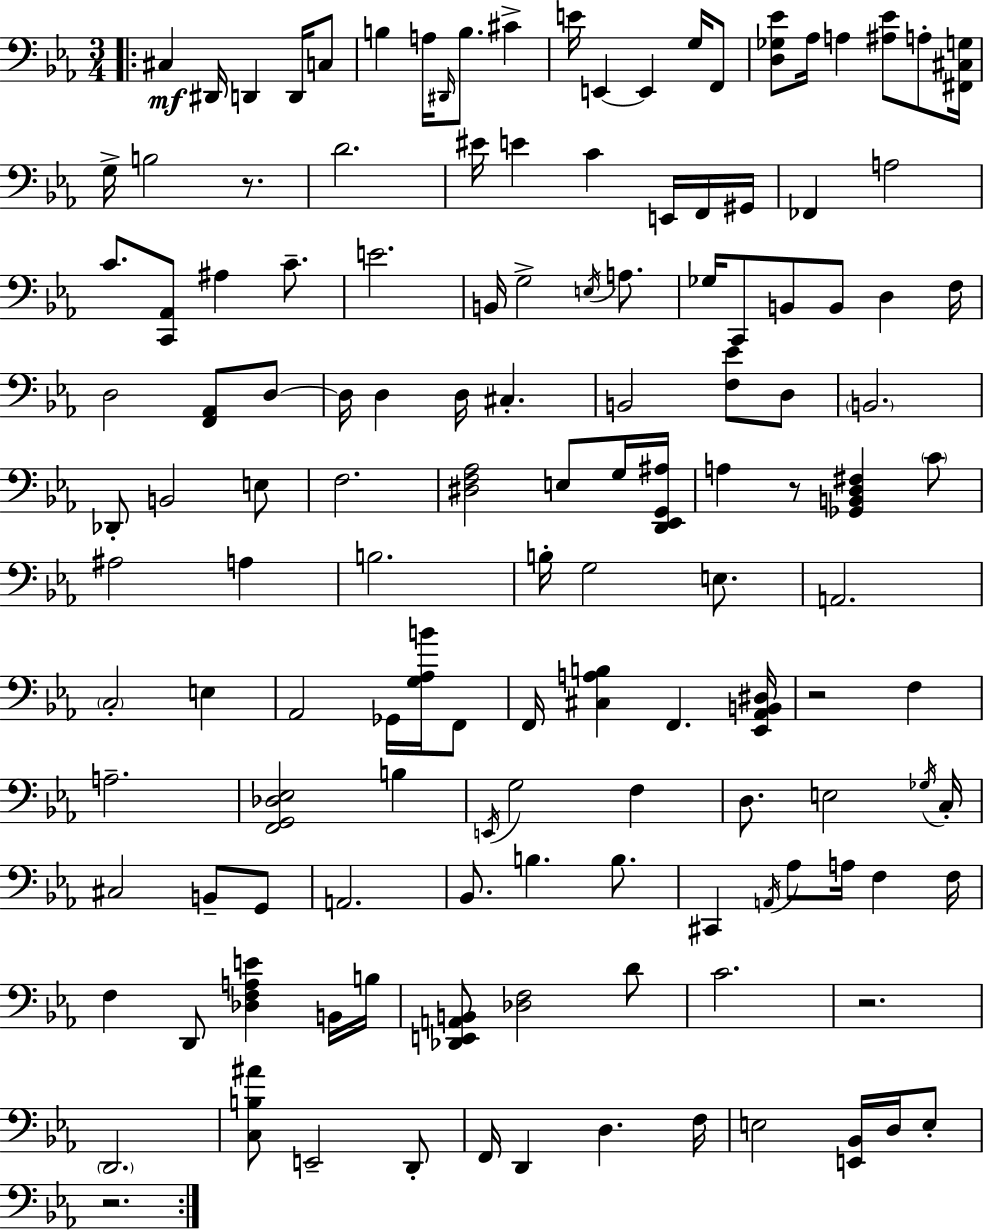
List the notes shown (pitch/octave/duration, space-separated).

C#3/q D#2/s D2/q D2/s C3/e B3/q A3/s {D#2/s} B3/e. C#4/q E4/s E2/q E2/q G3/s F2/e [D3,Gb3,Eb4]/e Ab3/s A3/q [A#3,Eb4]/e A3/e [F#2,C#3,G3]/s G3/s B3/h R/e. D4/h. E#4/s E4/q C4/q E2/s F2/s G#2/s Fb2/q A3/h C4/e. [C2,Ab2]/e A#3/q C4/e. E4/h. B2/s G3/h {E3/s} A3/e. Gb3/s C2/e B2/e B2/e D3/q F3/s D3/h [F2,Ab2]/e D3/e D3/s D3/q D3/s C#3/q. B2/h [F3,Eb4]/e D3/e B2/h. Db2/e B2/h E3/e F3/h. [D#3,F3,Ab3]/h E3/e G3/s [D2,Eb2,G2,A#3]/s A3/q R/e [Gb2,B2,D3,F#3]/q C4/e A#3/h A3/q B3/h. B3/s G3/h E3/e. A2/h. C3/h E3/q Ab2/h Gb2/s [G3,Ab3,B4]/s F2/e F2/s [C#3,A3,B3]/q F2/q. [Eb2,Ab2,B2,D#3]/s R/h F3/q A3/h. [F2,G2,Db3,Eb3]/h B3/q {E2/s} G3/h F3/q D3/e. E3/h {Gb3/s} C3/s C#3/h B2/e G2/e A2/h. Bb2/e. B3/q. B3/e. C#2/q {A2/s} Ab3/e A3/s F3/q F3/s F3/q D2/e [Db3,F3,A3,E4]/q B2/s B3/s [Db2,E2,A2,B2]/e [Db3,F3]/h D4/e C4/h. R/h. D2/h. [C3,B3,A#4]/e E2/h D2/e F2/s D2/q D3/q. F3/s E3/h [E2,Bb2]/s D3/s E3/e R/h.